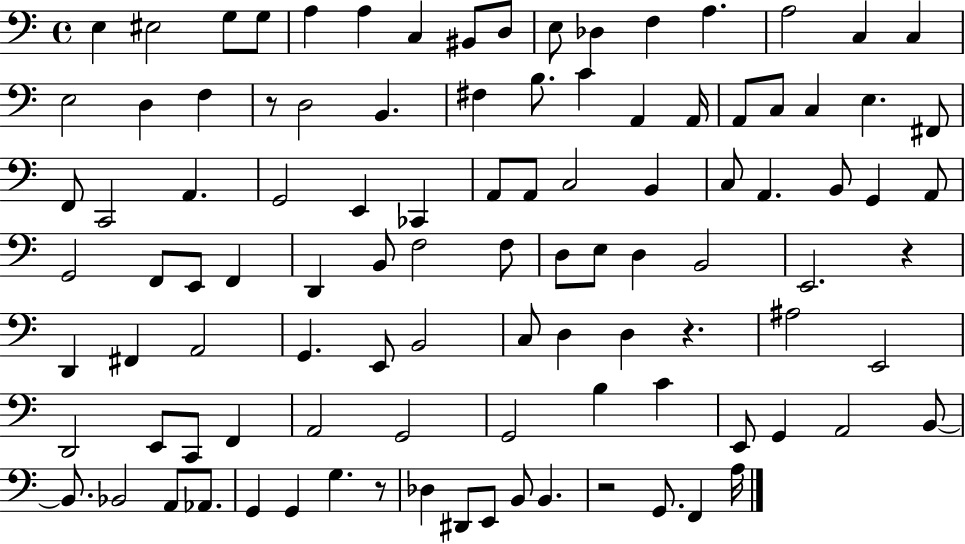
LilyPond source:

{
  \clef bass
  \time 4/4
  \defaultTimeSignature
  \key c \major
  e4 eis2 g8 g8 | a4 a4 c4 bis,8 d8 | e8 des4 f4 a4. | a2 c4 c4 | \break e2 d4 f4 | r8 d2 b,4. | fis4 b8. c'4 a,4 a,16 | a,8 c8 c4 e4. fis,8 | \break f,8 c,2 a,4. | g,2 e,4 ces,4 | a,8 a,8 c2 b,4 | c8 a,4. b,8 g,4 a,8 | \break g,2 f,8 e,8 f,4 | d,4 b,8 f2 f8 | d8 e8 d4 b,2 | e,2. r4 | \break d,4 fis,4 a,2 | g,4. e,8 b,2 | c8 d4 d4 r4. | ais2 e,2 | \break d,2 e,8 c,8 f,4 | a,2 g,2 | g,2 b4 c'4 | e,8 g,4 a,2 b,8~ | \break b,8. bes,2 a,8 aes,8. | g,4 g,4 g4. r8 | des4 dis,8 e,8 b,8 b,4. | r2 g,8. f,4 a16 | \break \bar "|."
}